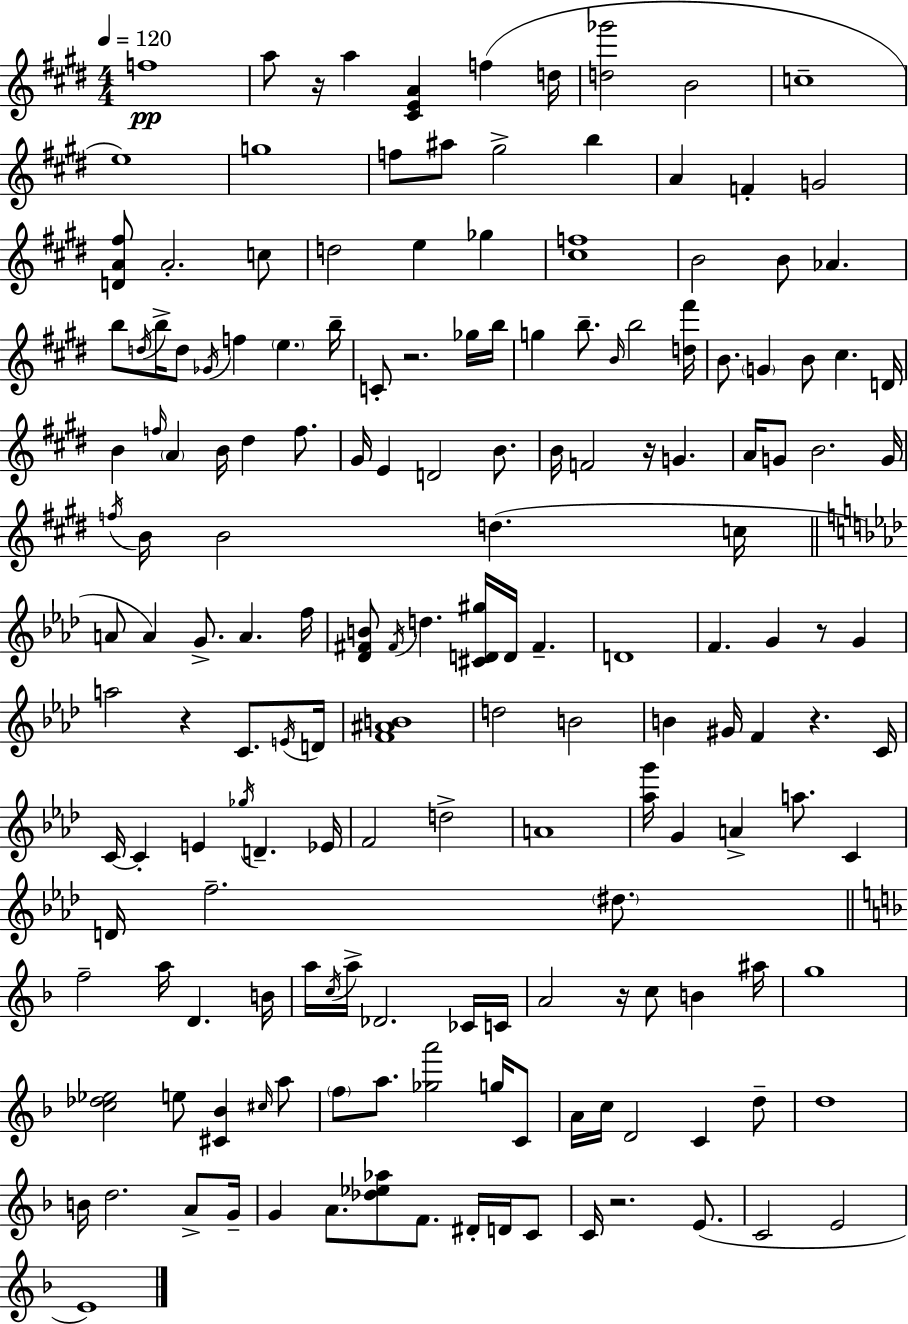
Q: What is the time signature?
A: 4/4